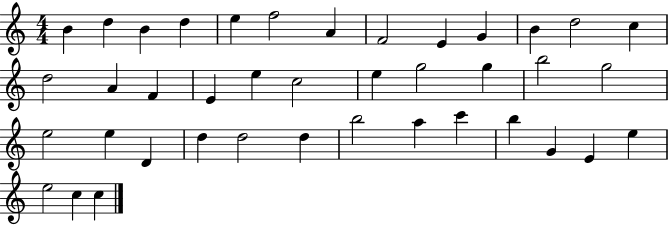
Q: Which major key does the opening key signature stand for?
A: C major